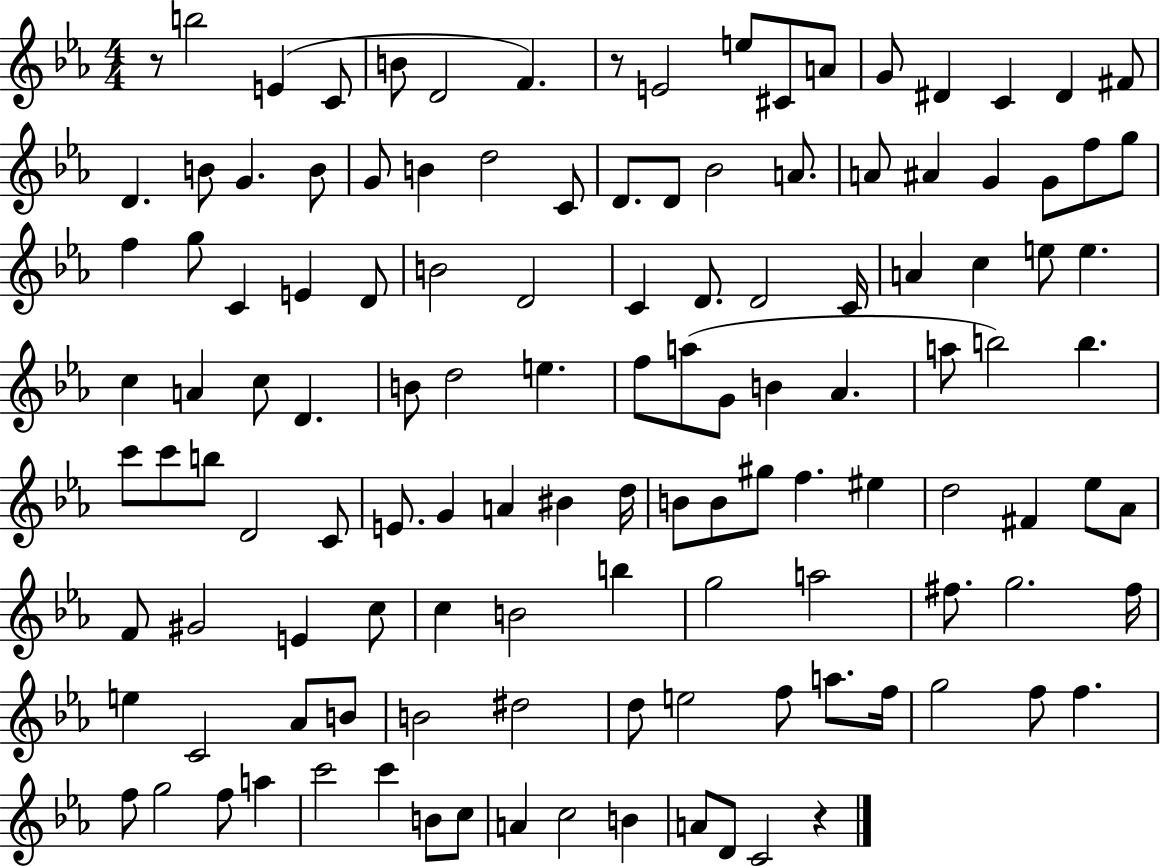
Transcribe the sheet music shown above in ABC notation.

X:1
T:
M:4/4
L:1/8
K:Eb
z =b4 (=E2 C | =B D4 F3) | z =E4 =e ^C =A | G ^D2 C2 ^D2 ^F |
D3 =B G3 =B | G =B2 d4 C | D3/2 D B4 =A3/2 | =A ^A2 G2 G f g |
f2 g C2 =E2 D | =B4 D4 | C2 D3/2 D4 C/2 | =A2 c2 =e =e3 |
c2 =A2 c D3 | =B d4 =e3 | f (=a G =B2 _A3 | =a =b4) =b3 |
c' c' =b D4 C | =E3/2 G2 =A2 ^B2 d/2 | =B =B ^g f3 ^e2 | d4 ^F2 e A |
F ^G4 =E2 c | c2 =B4 =b2 | g4 =a4 | ^f3/2 g6 ^f/2 |
=e2 C4 A =B | =B4 ^d4 | d =e4 f =a3/2 f/2 | g4 f f3 |
f g4 f =a2 | c'4 c'2 =B c | =A2 c4 =B2 | =A D C4 z2 |]